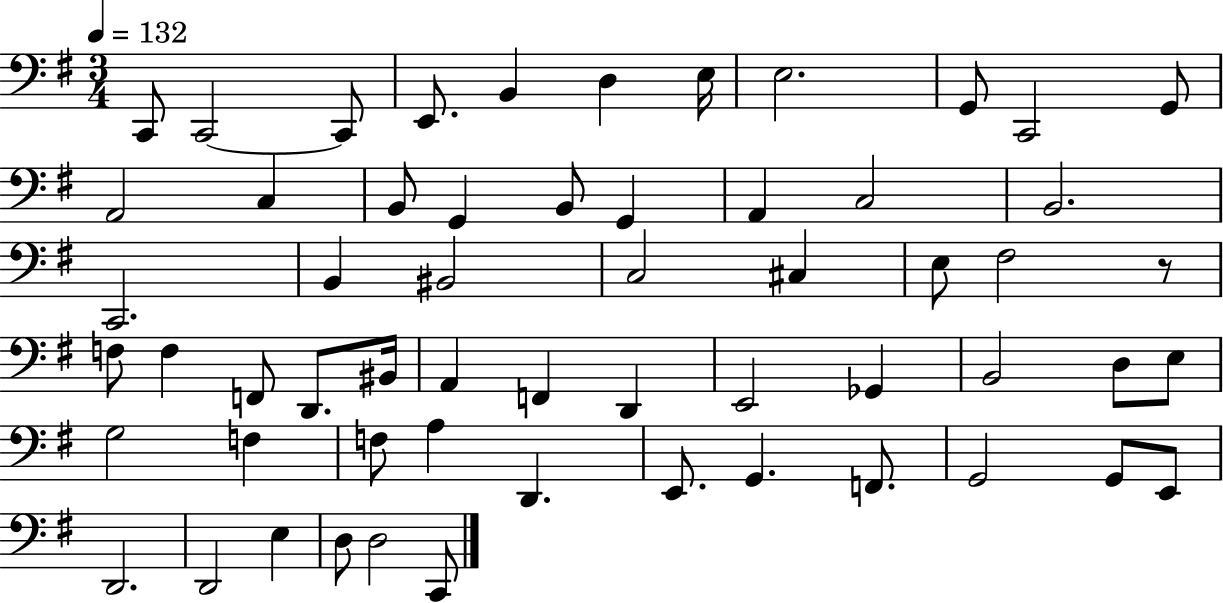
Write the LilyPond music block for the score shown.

{
  \clef bass
  \numericTimeSignature
  \time 3/4
  \key g \major
  \tempo 4 = 132
  c,8 c,2~ c,8 | e,8. b,4 d4 e16 | e2. | g,8 c,2 g,8 | \break a,2 c4 | b,8 g,4 b,8 g,4 | a,4 c2 | b,2. | \break c,2. | b,4 bis,2 | c2 cis4 | e8 fis2 r8 | \break f8 f4 f,8 d,8. bis,16 | a,4 f,4 d,4 | e,2 ges,4 | b,2 d8 e8 | \break g2 f4 | f8 a4 d,4. | e,8. g,4. f,8. | g,2 g,8 e,8 | \break d,2. | d,2 e4 | d8 d2 c,8 | \bar "|."
}